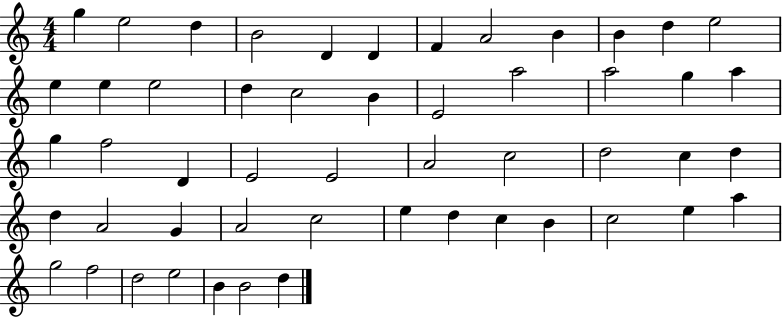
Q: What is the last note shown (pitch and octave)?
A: D5